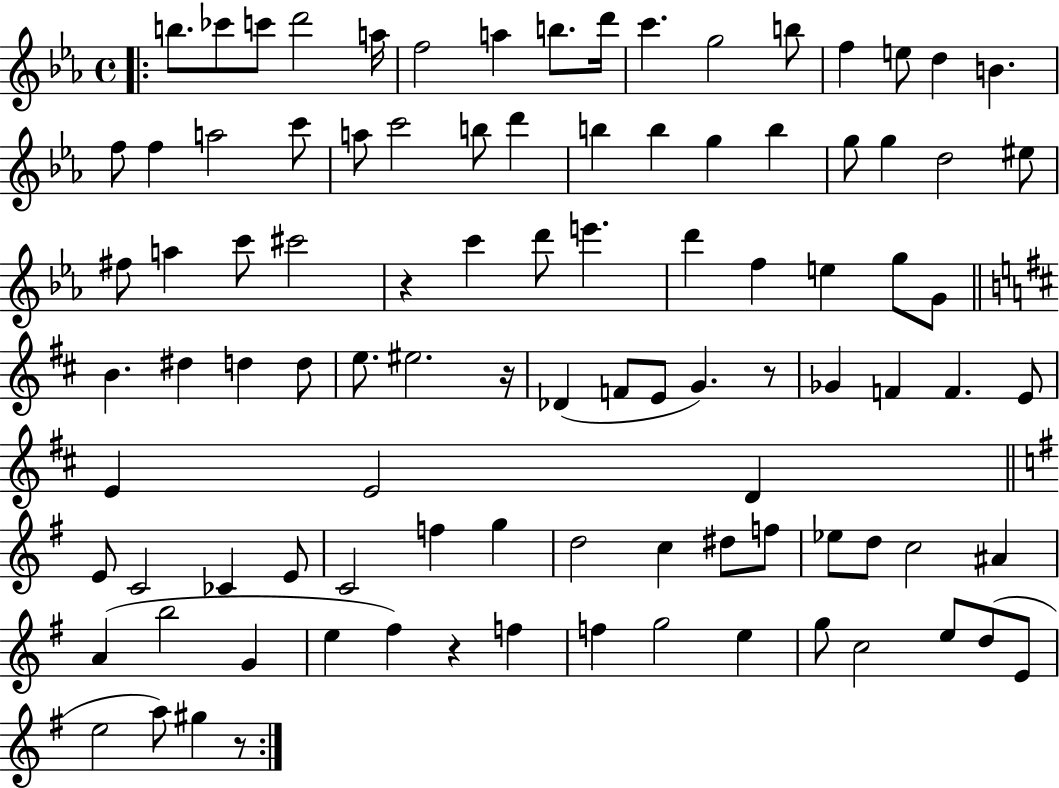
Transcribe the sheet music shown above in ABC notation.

X:1
T:
M:C
L:1/8
K:Eb
|: =b3/2 _c' =c' d'4 =a/2 | f4 =a2 =b3/2 d'/2 | c'3 g4 =b | f2 =e d2 =B3 |
f f2 =a4 c' | =a c'4 =b d'2 | =b2 =b2 g2 =b2 | g g2 d4 ^e |
^f =a2 c' ^c'4 | z2 c'2 d' =e'3 | d'2 f2 =e2 g G ||
K:D
B3 ^d2 =d2 =d | e3/2 ^e6 z/2 | (_D2 =F E G3) z | _G2 =F2 =F3 E |
E2 E4 D2 ||
K:G
E C4 _C2 E | C4 =f2 g2 | d4 c2 ^d =f | _e d c4 ^A2 |
(A2 b4 G2 | e2 f2) z2 =f2 | =f2 g4 e2 | g c4 e (d E |
e4 a) ^g2 z :|